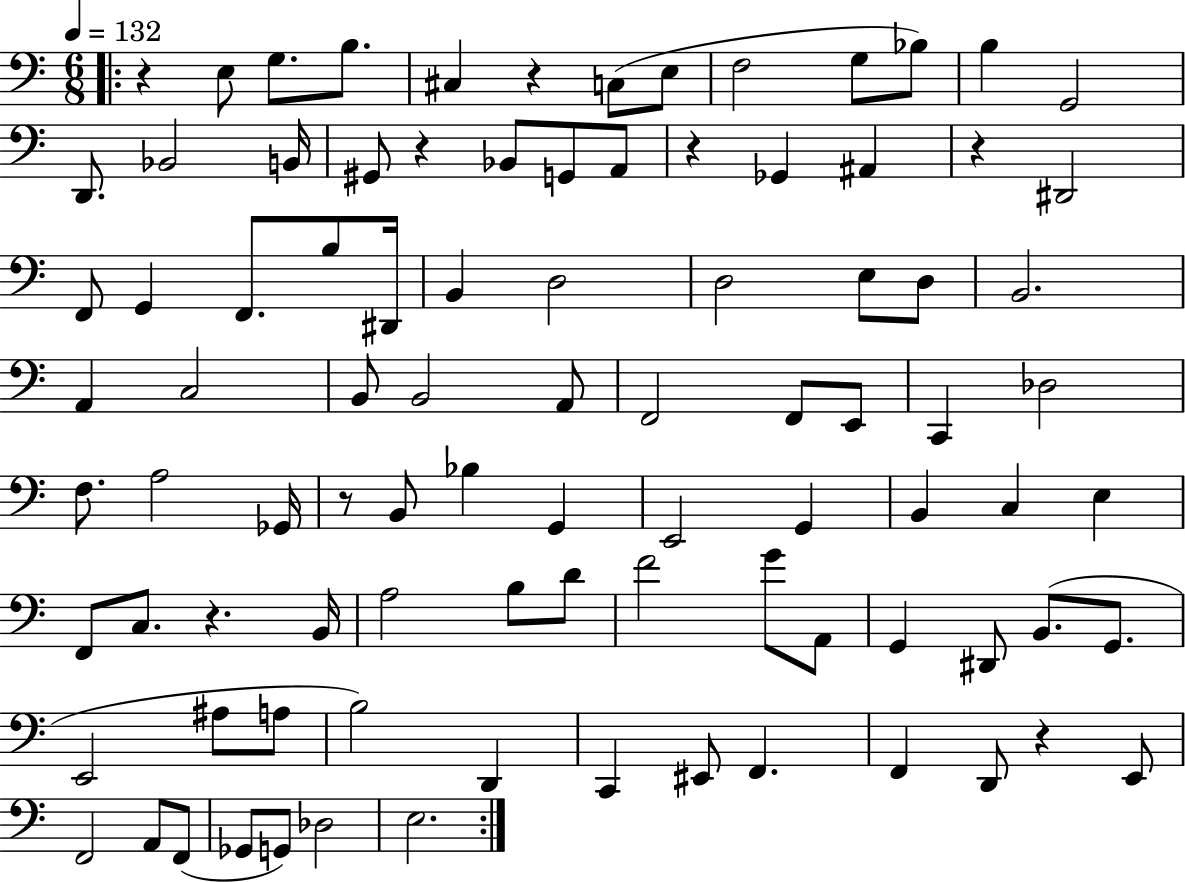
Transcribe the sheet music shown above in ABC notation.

X:1
T:
M:6/8
L:1/8
Q:1/4=132
K:C clef=bass
|: z2 E, G,3/2 B,3/2 | ^C,2 z2 (=C, E, | F,4 G, _B,) | B,2 G,,4 |
D,,3/2 _B,,4 =B,,/2 | ^G,, z2 _B,, =G,, A,, | z2 _G,,2 ^A,,2 | z2 ^D,,4 |
F,, G,,2 F,,3/2 B, ^D,,/2 | B,,2 D,4 | D,4 E, D, | B,,6 |
A,,2 C,4 | B,, B,,4 A,, | F,,4 F,, E,, | C,,2 _D,4 |
F,3/2 A,4 _G,,/2 | z B,, _B,2 G,,2 | E,,4 G,,2 | B,,2 C,2 E,2 |
F,, C,3/2 z3 B,,/2 | A,4 B, D | F4 G A,, | G,,2 ^D,, (B,,3/2 G,,3/2 |
E,,4 ^A, =A, | B,4) D,,2 | C,,2 ^E,, F,,3 | F,,2 D,, z2 E,, |
F,,4 A,, (F,, | _G,, =G,,) _D,4 | E,6 :|